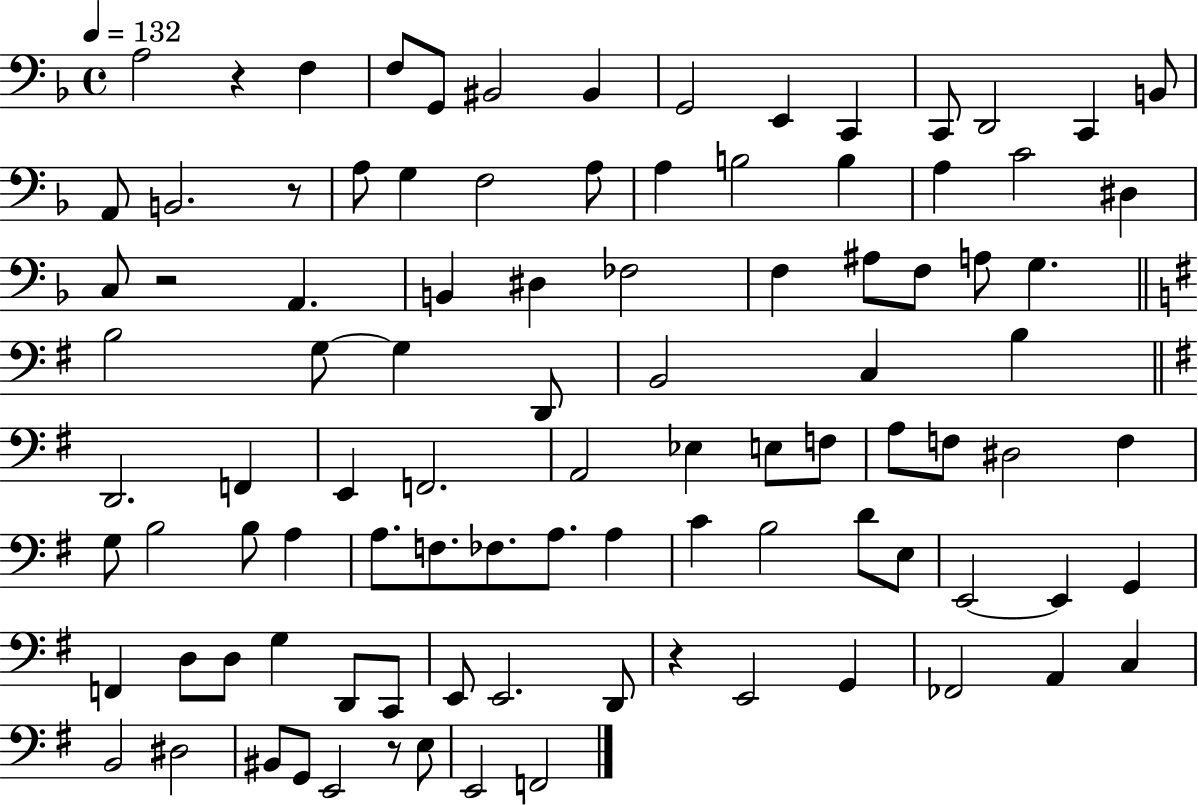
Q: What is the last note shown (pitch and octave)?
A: F2